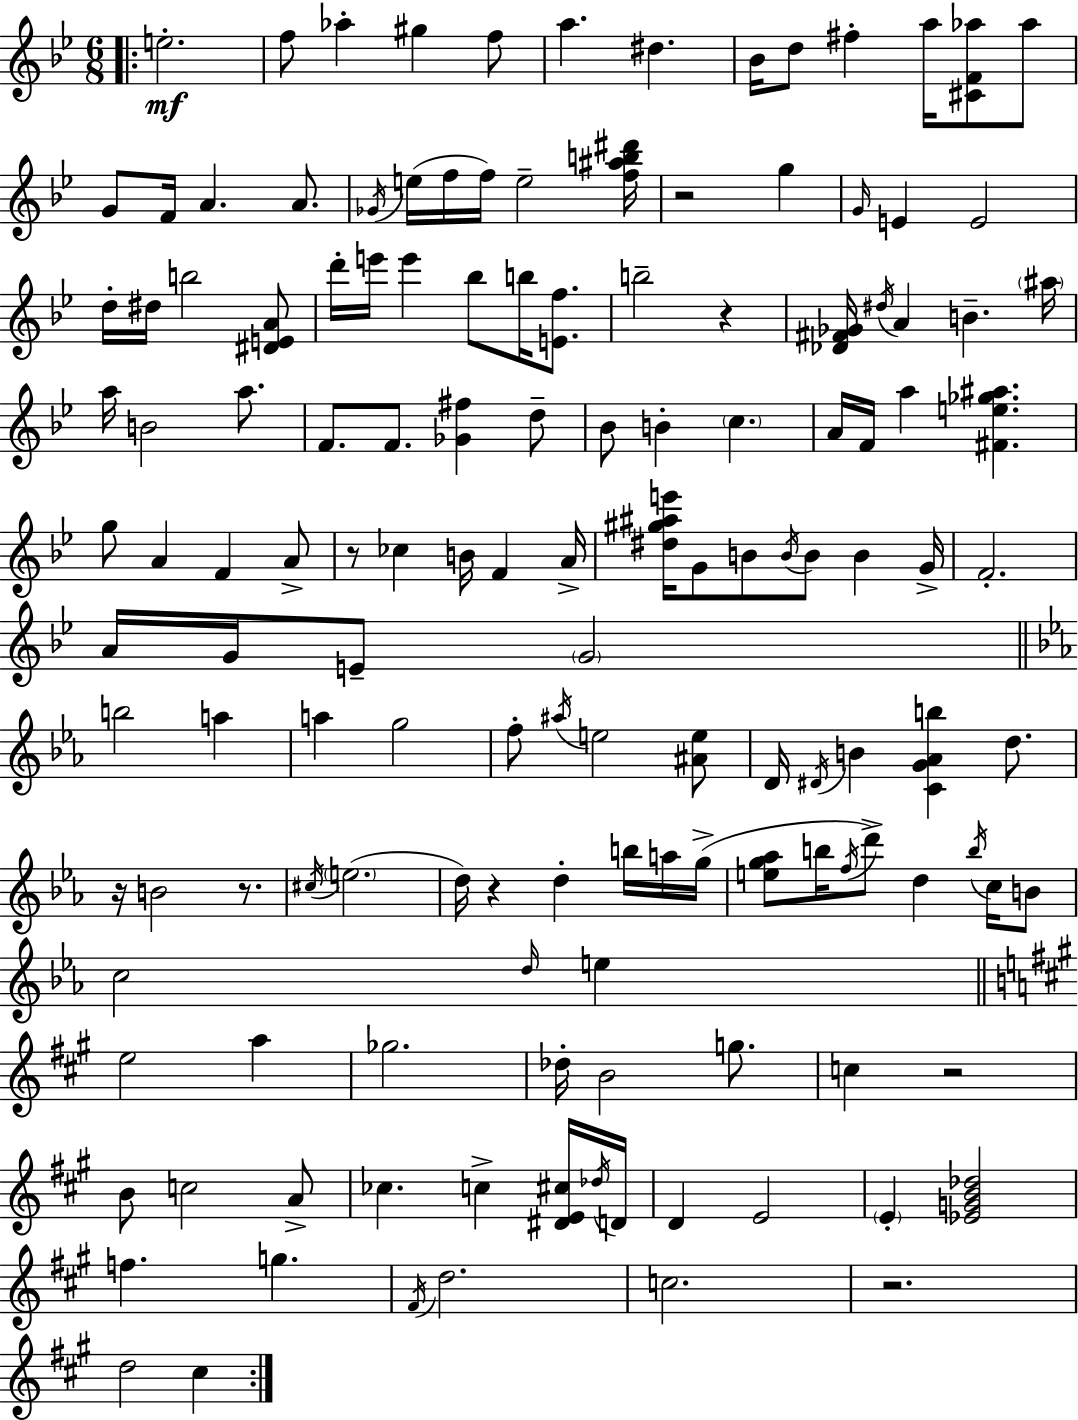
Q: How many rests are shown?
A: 8